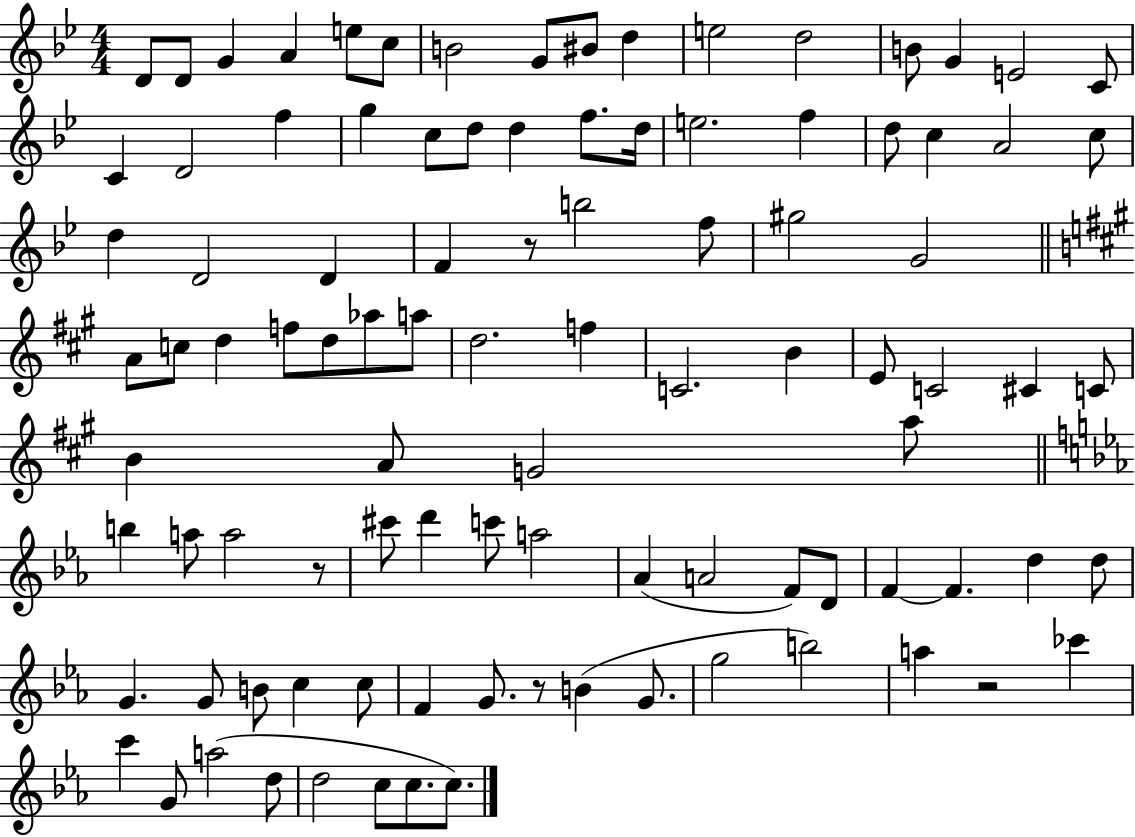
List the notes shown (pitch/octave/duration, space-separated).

D4/e D4/e G4/q A4/q E5/e C5/e B4/h G4/e B#4/e D5/q E5/h D5/h B4/e G4/q E4/h C4/e C4/q D4/h F5/q G5/q C5/e D5/e D5/q F5/e. D5/s E5/h. F5/q D5/e C5/q A4/h C5/e D5/q D4/h D4/q F4/q R/e B5/h F5/e G#5/h G4/h A4/e C5/e D5/q F5/e D5/e Ab5/e A5/e D5/h. F5/q C4/h. B4/q E4/e C4/h C#4/q C4/e B4/q A4/e G4/h A5/e B5/q A5/e A5/h R/e C#6/e D6/q C6/e A5/h Ab4/q A4/h F4/e D4/e F4/q F4/q. D5/q D5/e G4/q. G4/e B4/e C5/q C5/e F4/q G4/e. R/e B4/q G4/e. G5/h B5/h A5/q R/h Cb6/q C6/q G4/e A5/h D5/e D5/h C5/e C5/e. C5/e.